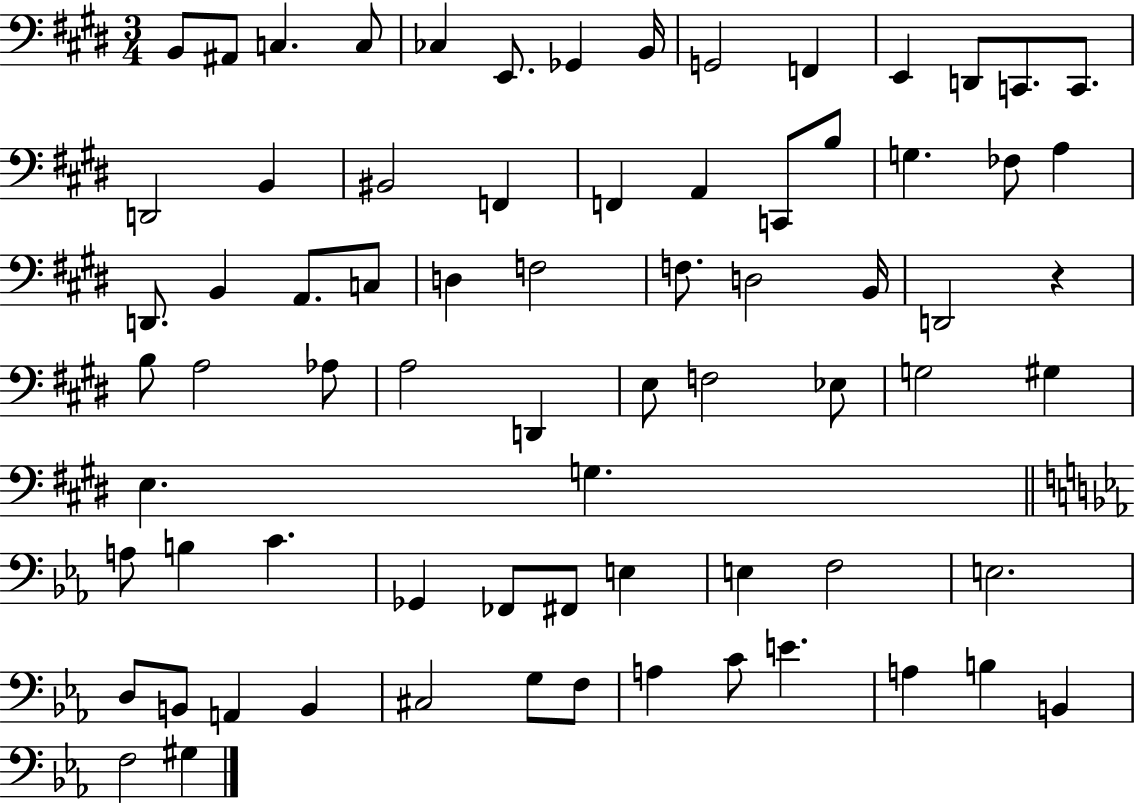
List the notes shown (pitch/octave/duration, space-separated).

B2/e A#2/e C3/q. C3/e Cb3/q E2/e. Gb2/q B2/s G2/h F2/q E2/q D2/e C2/e. C2/e. D2/h B2/q B#2/h F2/q F2/q A2/q C2/e B3/e G3/q. Fb3/e A3/q D2/e. B2/q A2/e. C3/e D3/q F3/h F3/e. D3/h B2/s D2/h R/q B3/e A3/h Ab3/e A3/h D2/q E3/e F3/h Eb3/e G3/h G#3/q E3/q. G3/q. A3/e B3/q C4/q. Gb2/q Fb2/e F#2/e E3/q E3/q F3/h E3/h. D3/e B2/e A2/q B2/q C#3/h G3/e F3/e A3/q C4/e E4/q. A3/q B3/q B2/q F3/h G#3/q